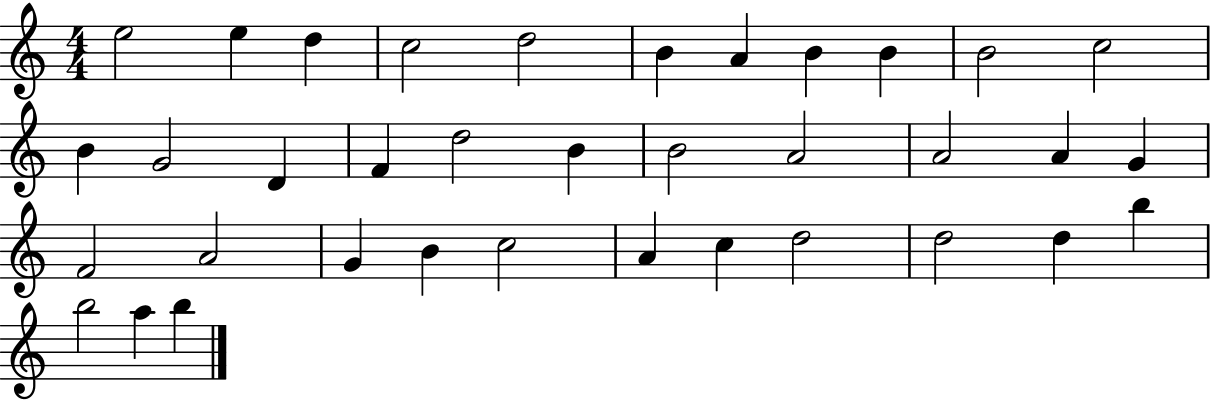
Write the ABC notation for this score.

X:1
T:
M:4/4
L:1/8
K:C
e4 e2 d2 | c4 d4 | B2 A2 B2 B2 | B4 c4 |
B2 G4 D2 | F2 d4 B2 | B4 A4 | A4 A2 G2 |
F4 A4 | G2 B2 c4 | A2 c2 d4 | d4 d2 b2 |
b4 a2 b2 |]